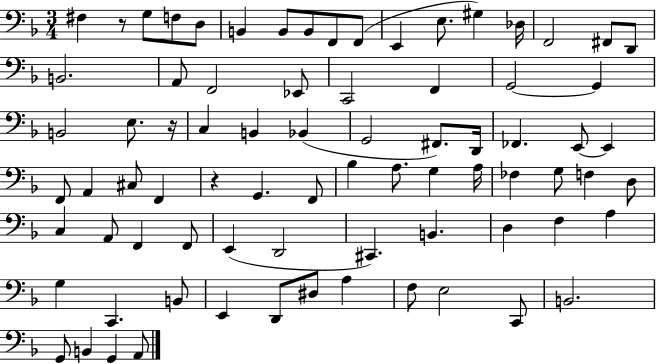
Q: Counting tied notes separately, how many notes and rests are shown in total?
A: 78